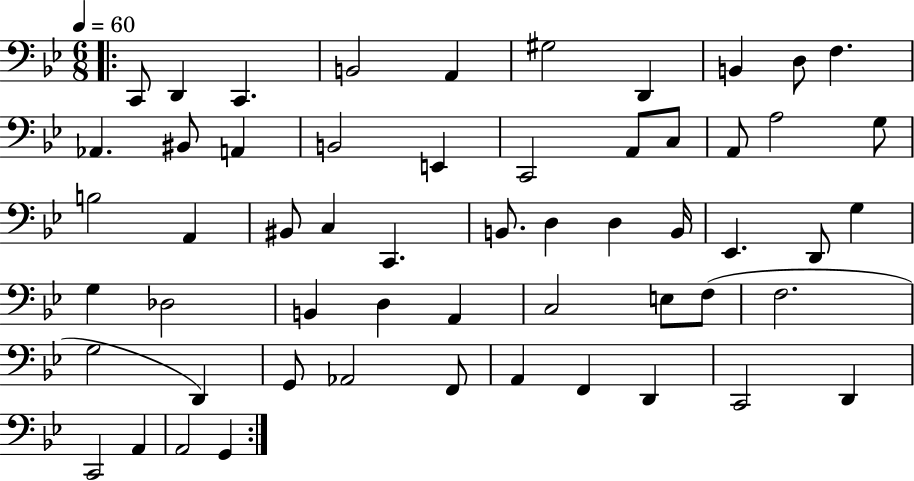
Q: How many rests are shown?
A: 0